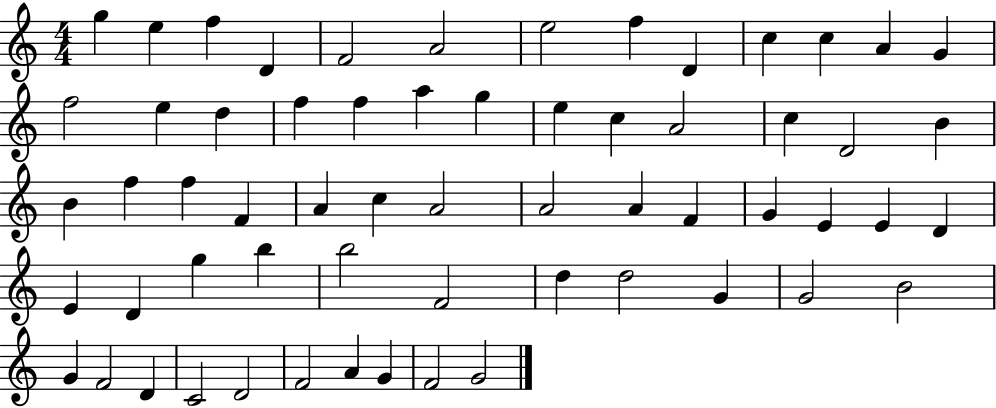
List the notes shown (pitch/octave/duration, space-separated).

G5/q E5/q F5/q D4/q F4/h A4/h E5/h F5/q D4/q C5/q C5/q A4/q G4/q F5/h E5/q D5/q F5/q F5/q A5/q G5/q E5/q C5/q A4/h C5/q D4/h B4/q B4/q F5/q F5/q F4/q A4/q C5/q A4/h A4/h A4/q F4/q G4/q E4/q E4/q D4/q E4/q D4/q G5/q B5/q B5/h F4/h D5/q D5/h G4/q G4/h B4/h G4/q F4/h D4/q C4/h D4/h F4/h A4/q G4/q F4/h G4/h